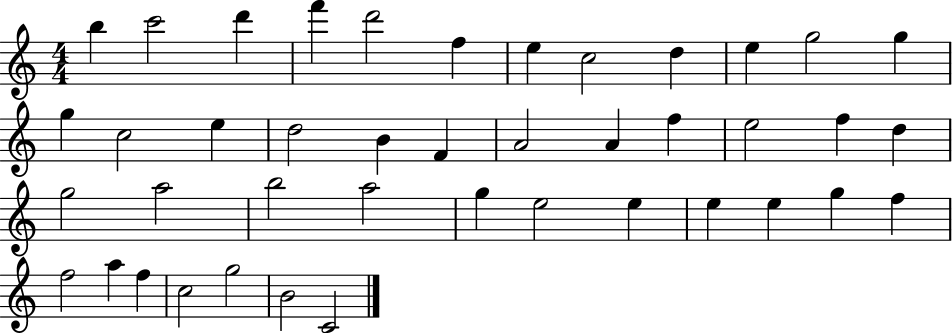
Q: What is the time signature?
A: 4/4